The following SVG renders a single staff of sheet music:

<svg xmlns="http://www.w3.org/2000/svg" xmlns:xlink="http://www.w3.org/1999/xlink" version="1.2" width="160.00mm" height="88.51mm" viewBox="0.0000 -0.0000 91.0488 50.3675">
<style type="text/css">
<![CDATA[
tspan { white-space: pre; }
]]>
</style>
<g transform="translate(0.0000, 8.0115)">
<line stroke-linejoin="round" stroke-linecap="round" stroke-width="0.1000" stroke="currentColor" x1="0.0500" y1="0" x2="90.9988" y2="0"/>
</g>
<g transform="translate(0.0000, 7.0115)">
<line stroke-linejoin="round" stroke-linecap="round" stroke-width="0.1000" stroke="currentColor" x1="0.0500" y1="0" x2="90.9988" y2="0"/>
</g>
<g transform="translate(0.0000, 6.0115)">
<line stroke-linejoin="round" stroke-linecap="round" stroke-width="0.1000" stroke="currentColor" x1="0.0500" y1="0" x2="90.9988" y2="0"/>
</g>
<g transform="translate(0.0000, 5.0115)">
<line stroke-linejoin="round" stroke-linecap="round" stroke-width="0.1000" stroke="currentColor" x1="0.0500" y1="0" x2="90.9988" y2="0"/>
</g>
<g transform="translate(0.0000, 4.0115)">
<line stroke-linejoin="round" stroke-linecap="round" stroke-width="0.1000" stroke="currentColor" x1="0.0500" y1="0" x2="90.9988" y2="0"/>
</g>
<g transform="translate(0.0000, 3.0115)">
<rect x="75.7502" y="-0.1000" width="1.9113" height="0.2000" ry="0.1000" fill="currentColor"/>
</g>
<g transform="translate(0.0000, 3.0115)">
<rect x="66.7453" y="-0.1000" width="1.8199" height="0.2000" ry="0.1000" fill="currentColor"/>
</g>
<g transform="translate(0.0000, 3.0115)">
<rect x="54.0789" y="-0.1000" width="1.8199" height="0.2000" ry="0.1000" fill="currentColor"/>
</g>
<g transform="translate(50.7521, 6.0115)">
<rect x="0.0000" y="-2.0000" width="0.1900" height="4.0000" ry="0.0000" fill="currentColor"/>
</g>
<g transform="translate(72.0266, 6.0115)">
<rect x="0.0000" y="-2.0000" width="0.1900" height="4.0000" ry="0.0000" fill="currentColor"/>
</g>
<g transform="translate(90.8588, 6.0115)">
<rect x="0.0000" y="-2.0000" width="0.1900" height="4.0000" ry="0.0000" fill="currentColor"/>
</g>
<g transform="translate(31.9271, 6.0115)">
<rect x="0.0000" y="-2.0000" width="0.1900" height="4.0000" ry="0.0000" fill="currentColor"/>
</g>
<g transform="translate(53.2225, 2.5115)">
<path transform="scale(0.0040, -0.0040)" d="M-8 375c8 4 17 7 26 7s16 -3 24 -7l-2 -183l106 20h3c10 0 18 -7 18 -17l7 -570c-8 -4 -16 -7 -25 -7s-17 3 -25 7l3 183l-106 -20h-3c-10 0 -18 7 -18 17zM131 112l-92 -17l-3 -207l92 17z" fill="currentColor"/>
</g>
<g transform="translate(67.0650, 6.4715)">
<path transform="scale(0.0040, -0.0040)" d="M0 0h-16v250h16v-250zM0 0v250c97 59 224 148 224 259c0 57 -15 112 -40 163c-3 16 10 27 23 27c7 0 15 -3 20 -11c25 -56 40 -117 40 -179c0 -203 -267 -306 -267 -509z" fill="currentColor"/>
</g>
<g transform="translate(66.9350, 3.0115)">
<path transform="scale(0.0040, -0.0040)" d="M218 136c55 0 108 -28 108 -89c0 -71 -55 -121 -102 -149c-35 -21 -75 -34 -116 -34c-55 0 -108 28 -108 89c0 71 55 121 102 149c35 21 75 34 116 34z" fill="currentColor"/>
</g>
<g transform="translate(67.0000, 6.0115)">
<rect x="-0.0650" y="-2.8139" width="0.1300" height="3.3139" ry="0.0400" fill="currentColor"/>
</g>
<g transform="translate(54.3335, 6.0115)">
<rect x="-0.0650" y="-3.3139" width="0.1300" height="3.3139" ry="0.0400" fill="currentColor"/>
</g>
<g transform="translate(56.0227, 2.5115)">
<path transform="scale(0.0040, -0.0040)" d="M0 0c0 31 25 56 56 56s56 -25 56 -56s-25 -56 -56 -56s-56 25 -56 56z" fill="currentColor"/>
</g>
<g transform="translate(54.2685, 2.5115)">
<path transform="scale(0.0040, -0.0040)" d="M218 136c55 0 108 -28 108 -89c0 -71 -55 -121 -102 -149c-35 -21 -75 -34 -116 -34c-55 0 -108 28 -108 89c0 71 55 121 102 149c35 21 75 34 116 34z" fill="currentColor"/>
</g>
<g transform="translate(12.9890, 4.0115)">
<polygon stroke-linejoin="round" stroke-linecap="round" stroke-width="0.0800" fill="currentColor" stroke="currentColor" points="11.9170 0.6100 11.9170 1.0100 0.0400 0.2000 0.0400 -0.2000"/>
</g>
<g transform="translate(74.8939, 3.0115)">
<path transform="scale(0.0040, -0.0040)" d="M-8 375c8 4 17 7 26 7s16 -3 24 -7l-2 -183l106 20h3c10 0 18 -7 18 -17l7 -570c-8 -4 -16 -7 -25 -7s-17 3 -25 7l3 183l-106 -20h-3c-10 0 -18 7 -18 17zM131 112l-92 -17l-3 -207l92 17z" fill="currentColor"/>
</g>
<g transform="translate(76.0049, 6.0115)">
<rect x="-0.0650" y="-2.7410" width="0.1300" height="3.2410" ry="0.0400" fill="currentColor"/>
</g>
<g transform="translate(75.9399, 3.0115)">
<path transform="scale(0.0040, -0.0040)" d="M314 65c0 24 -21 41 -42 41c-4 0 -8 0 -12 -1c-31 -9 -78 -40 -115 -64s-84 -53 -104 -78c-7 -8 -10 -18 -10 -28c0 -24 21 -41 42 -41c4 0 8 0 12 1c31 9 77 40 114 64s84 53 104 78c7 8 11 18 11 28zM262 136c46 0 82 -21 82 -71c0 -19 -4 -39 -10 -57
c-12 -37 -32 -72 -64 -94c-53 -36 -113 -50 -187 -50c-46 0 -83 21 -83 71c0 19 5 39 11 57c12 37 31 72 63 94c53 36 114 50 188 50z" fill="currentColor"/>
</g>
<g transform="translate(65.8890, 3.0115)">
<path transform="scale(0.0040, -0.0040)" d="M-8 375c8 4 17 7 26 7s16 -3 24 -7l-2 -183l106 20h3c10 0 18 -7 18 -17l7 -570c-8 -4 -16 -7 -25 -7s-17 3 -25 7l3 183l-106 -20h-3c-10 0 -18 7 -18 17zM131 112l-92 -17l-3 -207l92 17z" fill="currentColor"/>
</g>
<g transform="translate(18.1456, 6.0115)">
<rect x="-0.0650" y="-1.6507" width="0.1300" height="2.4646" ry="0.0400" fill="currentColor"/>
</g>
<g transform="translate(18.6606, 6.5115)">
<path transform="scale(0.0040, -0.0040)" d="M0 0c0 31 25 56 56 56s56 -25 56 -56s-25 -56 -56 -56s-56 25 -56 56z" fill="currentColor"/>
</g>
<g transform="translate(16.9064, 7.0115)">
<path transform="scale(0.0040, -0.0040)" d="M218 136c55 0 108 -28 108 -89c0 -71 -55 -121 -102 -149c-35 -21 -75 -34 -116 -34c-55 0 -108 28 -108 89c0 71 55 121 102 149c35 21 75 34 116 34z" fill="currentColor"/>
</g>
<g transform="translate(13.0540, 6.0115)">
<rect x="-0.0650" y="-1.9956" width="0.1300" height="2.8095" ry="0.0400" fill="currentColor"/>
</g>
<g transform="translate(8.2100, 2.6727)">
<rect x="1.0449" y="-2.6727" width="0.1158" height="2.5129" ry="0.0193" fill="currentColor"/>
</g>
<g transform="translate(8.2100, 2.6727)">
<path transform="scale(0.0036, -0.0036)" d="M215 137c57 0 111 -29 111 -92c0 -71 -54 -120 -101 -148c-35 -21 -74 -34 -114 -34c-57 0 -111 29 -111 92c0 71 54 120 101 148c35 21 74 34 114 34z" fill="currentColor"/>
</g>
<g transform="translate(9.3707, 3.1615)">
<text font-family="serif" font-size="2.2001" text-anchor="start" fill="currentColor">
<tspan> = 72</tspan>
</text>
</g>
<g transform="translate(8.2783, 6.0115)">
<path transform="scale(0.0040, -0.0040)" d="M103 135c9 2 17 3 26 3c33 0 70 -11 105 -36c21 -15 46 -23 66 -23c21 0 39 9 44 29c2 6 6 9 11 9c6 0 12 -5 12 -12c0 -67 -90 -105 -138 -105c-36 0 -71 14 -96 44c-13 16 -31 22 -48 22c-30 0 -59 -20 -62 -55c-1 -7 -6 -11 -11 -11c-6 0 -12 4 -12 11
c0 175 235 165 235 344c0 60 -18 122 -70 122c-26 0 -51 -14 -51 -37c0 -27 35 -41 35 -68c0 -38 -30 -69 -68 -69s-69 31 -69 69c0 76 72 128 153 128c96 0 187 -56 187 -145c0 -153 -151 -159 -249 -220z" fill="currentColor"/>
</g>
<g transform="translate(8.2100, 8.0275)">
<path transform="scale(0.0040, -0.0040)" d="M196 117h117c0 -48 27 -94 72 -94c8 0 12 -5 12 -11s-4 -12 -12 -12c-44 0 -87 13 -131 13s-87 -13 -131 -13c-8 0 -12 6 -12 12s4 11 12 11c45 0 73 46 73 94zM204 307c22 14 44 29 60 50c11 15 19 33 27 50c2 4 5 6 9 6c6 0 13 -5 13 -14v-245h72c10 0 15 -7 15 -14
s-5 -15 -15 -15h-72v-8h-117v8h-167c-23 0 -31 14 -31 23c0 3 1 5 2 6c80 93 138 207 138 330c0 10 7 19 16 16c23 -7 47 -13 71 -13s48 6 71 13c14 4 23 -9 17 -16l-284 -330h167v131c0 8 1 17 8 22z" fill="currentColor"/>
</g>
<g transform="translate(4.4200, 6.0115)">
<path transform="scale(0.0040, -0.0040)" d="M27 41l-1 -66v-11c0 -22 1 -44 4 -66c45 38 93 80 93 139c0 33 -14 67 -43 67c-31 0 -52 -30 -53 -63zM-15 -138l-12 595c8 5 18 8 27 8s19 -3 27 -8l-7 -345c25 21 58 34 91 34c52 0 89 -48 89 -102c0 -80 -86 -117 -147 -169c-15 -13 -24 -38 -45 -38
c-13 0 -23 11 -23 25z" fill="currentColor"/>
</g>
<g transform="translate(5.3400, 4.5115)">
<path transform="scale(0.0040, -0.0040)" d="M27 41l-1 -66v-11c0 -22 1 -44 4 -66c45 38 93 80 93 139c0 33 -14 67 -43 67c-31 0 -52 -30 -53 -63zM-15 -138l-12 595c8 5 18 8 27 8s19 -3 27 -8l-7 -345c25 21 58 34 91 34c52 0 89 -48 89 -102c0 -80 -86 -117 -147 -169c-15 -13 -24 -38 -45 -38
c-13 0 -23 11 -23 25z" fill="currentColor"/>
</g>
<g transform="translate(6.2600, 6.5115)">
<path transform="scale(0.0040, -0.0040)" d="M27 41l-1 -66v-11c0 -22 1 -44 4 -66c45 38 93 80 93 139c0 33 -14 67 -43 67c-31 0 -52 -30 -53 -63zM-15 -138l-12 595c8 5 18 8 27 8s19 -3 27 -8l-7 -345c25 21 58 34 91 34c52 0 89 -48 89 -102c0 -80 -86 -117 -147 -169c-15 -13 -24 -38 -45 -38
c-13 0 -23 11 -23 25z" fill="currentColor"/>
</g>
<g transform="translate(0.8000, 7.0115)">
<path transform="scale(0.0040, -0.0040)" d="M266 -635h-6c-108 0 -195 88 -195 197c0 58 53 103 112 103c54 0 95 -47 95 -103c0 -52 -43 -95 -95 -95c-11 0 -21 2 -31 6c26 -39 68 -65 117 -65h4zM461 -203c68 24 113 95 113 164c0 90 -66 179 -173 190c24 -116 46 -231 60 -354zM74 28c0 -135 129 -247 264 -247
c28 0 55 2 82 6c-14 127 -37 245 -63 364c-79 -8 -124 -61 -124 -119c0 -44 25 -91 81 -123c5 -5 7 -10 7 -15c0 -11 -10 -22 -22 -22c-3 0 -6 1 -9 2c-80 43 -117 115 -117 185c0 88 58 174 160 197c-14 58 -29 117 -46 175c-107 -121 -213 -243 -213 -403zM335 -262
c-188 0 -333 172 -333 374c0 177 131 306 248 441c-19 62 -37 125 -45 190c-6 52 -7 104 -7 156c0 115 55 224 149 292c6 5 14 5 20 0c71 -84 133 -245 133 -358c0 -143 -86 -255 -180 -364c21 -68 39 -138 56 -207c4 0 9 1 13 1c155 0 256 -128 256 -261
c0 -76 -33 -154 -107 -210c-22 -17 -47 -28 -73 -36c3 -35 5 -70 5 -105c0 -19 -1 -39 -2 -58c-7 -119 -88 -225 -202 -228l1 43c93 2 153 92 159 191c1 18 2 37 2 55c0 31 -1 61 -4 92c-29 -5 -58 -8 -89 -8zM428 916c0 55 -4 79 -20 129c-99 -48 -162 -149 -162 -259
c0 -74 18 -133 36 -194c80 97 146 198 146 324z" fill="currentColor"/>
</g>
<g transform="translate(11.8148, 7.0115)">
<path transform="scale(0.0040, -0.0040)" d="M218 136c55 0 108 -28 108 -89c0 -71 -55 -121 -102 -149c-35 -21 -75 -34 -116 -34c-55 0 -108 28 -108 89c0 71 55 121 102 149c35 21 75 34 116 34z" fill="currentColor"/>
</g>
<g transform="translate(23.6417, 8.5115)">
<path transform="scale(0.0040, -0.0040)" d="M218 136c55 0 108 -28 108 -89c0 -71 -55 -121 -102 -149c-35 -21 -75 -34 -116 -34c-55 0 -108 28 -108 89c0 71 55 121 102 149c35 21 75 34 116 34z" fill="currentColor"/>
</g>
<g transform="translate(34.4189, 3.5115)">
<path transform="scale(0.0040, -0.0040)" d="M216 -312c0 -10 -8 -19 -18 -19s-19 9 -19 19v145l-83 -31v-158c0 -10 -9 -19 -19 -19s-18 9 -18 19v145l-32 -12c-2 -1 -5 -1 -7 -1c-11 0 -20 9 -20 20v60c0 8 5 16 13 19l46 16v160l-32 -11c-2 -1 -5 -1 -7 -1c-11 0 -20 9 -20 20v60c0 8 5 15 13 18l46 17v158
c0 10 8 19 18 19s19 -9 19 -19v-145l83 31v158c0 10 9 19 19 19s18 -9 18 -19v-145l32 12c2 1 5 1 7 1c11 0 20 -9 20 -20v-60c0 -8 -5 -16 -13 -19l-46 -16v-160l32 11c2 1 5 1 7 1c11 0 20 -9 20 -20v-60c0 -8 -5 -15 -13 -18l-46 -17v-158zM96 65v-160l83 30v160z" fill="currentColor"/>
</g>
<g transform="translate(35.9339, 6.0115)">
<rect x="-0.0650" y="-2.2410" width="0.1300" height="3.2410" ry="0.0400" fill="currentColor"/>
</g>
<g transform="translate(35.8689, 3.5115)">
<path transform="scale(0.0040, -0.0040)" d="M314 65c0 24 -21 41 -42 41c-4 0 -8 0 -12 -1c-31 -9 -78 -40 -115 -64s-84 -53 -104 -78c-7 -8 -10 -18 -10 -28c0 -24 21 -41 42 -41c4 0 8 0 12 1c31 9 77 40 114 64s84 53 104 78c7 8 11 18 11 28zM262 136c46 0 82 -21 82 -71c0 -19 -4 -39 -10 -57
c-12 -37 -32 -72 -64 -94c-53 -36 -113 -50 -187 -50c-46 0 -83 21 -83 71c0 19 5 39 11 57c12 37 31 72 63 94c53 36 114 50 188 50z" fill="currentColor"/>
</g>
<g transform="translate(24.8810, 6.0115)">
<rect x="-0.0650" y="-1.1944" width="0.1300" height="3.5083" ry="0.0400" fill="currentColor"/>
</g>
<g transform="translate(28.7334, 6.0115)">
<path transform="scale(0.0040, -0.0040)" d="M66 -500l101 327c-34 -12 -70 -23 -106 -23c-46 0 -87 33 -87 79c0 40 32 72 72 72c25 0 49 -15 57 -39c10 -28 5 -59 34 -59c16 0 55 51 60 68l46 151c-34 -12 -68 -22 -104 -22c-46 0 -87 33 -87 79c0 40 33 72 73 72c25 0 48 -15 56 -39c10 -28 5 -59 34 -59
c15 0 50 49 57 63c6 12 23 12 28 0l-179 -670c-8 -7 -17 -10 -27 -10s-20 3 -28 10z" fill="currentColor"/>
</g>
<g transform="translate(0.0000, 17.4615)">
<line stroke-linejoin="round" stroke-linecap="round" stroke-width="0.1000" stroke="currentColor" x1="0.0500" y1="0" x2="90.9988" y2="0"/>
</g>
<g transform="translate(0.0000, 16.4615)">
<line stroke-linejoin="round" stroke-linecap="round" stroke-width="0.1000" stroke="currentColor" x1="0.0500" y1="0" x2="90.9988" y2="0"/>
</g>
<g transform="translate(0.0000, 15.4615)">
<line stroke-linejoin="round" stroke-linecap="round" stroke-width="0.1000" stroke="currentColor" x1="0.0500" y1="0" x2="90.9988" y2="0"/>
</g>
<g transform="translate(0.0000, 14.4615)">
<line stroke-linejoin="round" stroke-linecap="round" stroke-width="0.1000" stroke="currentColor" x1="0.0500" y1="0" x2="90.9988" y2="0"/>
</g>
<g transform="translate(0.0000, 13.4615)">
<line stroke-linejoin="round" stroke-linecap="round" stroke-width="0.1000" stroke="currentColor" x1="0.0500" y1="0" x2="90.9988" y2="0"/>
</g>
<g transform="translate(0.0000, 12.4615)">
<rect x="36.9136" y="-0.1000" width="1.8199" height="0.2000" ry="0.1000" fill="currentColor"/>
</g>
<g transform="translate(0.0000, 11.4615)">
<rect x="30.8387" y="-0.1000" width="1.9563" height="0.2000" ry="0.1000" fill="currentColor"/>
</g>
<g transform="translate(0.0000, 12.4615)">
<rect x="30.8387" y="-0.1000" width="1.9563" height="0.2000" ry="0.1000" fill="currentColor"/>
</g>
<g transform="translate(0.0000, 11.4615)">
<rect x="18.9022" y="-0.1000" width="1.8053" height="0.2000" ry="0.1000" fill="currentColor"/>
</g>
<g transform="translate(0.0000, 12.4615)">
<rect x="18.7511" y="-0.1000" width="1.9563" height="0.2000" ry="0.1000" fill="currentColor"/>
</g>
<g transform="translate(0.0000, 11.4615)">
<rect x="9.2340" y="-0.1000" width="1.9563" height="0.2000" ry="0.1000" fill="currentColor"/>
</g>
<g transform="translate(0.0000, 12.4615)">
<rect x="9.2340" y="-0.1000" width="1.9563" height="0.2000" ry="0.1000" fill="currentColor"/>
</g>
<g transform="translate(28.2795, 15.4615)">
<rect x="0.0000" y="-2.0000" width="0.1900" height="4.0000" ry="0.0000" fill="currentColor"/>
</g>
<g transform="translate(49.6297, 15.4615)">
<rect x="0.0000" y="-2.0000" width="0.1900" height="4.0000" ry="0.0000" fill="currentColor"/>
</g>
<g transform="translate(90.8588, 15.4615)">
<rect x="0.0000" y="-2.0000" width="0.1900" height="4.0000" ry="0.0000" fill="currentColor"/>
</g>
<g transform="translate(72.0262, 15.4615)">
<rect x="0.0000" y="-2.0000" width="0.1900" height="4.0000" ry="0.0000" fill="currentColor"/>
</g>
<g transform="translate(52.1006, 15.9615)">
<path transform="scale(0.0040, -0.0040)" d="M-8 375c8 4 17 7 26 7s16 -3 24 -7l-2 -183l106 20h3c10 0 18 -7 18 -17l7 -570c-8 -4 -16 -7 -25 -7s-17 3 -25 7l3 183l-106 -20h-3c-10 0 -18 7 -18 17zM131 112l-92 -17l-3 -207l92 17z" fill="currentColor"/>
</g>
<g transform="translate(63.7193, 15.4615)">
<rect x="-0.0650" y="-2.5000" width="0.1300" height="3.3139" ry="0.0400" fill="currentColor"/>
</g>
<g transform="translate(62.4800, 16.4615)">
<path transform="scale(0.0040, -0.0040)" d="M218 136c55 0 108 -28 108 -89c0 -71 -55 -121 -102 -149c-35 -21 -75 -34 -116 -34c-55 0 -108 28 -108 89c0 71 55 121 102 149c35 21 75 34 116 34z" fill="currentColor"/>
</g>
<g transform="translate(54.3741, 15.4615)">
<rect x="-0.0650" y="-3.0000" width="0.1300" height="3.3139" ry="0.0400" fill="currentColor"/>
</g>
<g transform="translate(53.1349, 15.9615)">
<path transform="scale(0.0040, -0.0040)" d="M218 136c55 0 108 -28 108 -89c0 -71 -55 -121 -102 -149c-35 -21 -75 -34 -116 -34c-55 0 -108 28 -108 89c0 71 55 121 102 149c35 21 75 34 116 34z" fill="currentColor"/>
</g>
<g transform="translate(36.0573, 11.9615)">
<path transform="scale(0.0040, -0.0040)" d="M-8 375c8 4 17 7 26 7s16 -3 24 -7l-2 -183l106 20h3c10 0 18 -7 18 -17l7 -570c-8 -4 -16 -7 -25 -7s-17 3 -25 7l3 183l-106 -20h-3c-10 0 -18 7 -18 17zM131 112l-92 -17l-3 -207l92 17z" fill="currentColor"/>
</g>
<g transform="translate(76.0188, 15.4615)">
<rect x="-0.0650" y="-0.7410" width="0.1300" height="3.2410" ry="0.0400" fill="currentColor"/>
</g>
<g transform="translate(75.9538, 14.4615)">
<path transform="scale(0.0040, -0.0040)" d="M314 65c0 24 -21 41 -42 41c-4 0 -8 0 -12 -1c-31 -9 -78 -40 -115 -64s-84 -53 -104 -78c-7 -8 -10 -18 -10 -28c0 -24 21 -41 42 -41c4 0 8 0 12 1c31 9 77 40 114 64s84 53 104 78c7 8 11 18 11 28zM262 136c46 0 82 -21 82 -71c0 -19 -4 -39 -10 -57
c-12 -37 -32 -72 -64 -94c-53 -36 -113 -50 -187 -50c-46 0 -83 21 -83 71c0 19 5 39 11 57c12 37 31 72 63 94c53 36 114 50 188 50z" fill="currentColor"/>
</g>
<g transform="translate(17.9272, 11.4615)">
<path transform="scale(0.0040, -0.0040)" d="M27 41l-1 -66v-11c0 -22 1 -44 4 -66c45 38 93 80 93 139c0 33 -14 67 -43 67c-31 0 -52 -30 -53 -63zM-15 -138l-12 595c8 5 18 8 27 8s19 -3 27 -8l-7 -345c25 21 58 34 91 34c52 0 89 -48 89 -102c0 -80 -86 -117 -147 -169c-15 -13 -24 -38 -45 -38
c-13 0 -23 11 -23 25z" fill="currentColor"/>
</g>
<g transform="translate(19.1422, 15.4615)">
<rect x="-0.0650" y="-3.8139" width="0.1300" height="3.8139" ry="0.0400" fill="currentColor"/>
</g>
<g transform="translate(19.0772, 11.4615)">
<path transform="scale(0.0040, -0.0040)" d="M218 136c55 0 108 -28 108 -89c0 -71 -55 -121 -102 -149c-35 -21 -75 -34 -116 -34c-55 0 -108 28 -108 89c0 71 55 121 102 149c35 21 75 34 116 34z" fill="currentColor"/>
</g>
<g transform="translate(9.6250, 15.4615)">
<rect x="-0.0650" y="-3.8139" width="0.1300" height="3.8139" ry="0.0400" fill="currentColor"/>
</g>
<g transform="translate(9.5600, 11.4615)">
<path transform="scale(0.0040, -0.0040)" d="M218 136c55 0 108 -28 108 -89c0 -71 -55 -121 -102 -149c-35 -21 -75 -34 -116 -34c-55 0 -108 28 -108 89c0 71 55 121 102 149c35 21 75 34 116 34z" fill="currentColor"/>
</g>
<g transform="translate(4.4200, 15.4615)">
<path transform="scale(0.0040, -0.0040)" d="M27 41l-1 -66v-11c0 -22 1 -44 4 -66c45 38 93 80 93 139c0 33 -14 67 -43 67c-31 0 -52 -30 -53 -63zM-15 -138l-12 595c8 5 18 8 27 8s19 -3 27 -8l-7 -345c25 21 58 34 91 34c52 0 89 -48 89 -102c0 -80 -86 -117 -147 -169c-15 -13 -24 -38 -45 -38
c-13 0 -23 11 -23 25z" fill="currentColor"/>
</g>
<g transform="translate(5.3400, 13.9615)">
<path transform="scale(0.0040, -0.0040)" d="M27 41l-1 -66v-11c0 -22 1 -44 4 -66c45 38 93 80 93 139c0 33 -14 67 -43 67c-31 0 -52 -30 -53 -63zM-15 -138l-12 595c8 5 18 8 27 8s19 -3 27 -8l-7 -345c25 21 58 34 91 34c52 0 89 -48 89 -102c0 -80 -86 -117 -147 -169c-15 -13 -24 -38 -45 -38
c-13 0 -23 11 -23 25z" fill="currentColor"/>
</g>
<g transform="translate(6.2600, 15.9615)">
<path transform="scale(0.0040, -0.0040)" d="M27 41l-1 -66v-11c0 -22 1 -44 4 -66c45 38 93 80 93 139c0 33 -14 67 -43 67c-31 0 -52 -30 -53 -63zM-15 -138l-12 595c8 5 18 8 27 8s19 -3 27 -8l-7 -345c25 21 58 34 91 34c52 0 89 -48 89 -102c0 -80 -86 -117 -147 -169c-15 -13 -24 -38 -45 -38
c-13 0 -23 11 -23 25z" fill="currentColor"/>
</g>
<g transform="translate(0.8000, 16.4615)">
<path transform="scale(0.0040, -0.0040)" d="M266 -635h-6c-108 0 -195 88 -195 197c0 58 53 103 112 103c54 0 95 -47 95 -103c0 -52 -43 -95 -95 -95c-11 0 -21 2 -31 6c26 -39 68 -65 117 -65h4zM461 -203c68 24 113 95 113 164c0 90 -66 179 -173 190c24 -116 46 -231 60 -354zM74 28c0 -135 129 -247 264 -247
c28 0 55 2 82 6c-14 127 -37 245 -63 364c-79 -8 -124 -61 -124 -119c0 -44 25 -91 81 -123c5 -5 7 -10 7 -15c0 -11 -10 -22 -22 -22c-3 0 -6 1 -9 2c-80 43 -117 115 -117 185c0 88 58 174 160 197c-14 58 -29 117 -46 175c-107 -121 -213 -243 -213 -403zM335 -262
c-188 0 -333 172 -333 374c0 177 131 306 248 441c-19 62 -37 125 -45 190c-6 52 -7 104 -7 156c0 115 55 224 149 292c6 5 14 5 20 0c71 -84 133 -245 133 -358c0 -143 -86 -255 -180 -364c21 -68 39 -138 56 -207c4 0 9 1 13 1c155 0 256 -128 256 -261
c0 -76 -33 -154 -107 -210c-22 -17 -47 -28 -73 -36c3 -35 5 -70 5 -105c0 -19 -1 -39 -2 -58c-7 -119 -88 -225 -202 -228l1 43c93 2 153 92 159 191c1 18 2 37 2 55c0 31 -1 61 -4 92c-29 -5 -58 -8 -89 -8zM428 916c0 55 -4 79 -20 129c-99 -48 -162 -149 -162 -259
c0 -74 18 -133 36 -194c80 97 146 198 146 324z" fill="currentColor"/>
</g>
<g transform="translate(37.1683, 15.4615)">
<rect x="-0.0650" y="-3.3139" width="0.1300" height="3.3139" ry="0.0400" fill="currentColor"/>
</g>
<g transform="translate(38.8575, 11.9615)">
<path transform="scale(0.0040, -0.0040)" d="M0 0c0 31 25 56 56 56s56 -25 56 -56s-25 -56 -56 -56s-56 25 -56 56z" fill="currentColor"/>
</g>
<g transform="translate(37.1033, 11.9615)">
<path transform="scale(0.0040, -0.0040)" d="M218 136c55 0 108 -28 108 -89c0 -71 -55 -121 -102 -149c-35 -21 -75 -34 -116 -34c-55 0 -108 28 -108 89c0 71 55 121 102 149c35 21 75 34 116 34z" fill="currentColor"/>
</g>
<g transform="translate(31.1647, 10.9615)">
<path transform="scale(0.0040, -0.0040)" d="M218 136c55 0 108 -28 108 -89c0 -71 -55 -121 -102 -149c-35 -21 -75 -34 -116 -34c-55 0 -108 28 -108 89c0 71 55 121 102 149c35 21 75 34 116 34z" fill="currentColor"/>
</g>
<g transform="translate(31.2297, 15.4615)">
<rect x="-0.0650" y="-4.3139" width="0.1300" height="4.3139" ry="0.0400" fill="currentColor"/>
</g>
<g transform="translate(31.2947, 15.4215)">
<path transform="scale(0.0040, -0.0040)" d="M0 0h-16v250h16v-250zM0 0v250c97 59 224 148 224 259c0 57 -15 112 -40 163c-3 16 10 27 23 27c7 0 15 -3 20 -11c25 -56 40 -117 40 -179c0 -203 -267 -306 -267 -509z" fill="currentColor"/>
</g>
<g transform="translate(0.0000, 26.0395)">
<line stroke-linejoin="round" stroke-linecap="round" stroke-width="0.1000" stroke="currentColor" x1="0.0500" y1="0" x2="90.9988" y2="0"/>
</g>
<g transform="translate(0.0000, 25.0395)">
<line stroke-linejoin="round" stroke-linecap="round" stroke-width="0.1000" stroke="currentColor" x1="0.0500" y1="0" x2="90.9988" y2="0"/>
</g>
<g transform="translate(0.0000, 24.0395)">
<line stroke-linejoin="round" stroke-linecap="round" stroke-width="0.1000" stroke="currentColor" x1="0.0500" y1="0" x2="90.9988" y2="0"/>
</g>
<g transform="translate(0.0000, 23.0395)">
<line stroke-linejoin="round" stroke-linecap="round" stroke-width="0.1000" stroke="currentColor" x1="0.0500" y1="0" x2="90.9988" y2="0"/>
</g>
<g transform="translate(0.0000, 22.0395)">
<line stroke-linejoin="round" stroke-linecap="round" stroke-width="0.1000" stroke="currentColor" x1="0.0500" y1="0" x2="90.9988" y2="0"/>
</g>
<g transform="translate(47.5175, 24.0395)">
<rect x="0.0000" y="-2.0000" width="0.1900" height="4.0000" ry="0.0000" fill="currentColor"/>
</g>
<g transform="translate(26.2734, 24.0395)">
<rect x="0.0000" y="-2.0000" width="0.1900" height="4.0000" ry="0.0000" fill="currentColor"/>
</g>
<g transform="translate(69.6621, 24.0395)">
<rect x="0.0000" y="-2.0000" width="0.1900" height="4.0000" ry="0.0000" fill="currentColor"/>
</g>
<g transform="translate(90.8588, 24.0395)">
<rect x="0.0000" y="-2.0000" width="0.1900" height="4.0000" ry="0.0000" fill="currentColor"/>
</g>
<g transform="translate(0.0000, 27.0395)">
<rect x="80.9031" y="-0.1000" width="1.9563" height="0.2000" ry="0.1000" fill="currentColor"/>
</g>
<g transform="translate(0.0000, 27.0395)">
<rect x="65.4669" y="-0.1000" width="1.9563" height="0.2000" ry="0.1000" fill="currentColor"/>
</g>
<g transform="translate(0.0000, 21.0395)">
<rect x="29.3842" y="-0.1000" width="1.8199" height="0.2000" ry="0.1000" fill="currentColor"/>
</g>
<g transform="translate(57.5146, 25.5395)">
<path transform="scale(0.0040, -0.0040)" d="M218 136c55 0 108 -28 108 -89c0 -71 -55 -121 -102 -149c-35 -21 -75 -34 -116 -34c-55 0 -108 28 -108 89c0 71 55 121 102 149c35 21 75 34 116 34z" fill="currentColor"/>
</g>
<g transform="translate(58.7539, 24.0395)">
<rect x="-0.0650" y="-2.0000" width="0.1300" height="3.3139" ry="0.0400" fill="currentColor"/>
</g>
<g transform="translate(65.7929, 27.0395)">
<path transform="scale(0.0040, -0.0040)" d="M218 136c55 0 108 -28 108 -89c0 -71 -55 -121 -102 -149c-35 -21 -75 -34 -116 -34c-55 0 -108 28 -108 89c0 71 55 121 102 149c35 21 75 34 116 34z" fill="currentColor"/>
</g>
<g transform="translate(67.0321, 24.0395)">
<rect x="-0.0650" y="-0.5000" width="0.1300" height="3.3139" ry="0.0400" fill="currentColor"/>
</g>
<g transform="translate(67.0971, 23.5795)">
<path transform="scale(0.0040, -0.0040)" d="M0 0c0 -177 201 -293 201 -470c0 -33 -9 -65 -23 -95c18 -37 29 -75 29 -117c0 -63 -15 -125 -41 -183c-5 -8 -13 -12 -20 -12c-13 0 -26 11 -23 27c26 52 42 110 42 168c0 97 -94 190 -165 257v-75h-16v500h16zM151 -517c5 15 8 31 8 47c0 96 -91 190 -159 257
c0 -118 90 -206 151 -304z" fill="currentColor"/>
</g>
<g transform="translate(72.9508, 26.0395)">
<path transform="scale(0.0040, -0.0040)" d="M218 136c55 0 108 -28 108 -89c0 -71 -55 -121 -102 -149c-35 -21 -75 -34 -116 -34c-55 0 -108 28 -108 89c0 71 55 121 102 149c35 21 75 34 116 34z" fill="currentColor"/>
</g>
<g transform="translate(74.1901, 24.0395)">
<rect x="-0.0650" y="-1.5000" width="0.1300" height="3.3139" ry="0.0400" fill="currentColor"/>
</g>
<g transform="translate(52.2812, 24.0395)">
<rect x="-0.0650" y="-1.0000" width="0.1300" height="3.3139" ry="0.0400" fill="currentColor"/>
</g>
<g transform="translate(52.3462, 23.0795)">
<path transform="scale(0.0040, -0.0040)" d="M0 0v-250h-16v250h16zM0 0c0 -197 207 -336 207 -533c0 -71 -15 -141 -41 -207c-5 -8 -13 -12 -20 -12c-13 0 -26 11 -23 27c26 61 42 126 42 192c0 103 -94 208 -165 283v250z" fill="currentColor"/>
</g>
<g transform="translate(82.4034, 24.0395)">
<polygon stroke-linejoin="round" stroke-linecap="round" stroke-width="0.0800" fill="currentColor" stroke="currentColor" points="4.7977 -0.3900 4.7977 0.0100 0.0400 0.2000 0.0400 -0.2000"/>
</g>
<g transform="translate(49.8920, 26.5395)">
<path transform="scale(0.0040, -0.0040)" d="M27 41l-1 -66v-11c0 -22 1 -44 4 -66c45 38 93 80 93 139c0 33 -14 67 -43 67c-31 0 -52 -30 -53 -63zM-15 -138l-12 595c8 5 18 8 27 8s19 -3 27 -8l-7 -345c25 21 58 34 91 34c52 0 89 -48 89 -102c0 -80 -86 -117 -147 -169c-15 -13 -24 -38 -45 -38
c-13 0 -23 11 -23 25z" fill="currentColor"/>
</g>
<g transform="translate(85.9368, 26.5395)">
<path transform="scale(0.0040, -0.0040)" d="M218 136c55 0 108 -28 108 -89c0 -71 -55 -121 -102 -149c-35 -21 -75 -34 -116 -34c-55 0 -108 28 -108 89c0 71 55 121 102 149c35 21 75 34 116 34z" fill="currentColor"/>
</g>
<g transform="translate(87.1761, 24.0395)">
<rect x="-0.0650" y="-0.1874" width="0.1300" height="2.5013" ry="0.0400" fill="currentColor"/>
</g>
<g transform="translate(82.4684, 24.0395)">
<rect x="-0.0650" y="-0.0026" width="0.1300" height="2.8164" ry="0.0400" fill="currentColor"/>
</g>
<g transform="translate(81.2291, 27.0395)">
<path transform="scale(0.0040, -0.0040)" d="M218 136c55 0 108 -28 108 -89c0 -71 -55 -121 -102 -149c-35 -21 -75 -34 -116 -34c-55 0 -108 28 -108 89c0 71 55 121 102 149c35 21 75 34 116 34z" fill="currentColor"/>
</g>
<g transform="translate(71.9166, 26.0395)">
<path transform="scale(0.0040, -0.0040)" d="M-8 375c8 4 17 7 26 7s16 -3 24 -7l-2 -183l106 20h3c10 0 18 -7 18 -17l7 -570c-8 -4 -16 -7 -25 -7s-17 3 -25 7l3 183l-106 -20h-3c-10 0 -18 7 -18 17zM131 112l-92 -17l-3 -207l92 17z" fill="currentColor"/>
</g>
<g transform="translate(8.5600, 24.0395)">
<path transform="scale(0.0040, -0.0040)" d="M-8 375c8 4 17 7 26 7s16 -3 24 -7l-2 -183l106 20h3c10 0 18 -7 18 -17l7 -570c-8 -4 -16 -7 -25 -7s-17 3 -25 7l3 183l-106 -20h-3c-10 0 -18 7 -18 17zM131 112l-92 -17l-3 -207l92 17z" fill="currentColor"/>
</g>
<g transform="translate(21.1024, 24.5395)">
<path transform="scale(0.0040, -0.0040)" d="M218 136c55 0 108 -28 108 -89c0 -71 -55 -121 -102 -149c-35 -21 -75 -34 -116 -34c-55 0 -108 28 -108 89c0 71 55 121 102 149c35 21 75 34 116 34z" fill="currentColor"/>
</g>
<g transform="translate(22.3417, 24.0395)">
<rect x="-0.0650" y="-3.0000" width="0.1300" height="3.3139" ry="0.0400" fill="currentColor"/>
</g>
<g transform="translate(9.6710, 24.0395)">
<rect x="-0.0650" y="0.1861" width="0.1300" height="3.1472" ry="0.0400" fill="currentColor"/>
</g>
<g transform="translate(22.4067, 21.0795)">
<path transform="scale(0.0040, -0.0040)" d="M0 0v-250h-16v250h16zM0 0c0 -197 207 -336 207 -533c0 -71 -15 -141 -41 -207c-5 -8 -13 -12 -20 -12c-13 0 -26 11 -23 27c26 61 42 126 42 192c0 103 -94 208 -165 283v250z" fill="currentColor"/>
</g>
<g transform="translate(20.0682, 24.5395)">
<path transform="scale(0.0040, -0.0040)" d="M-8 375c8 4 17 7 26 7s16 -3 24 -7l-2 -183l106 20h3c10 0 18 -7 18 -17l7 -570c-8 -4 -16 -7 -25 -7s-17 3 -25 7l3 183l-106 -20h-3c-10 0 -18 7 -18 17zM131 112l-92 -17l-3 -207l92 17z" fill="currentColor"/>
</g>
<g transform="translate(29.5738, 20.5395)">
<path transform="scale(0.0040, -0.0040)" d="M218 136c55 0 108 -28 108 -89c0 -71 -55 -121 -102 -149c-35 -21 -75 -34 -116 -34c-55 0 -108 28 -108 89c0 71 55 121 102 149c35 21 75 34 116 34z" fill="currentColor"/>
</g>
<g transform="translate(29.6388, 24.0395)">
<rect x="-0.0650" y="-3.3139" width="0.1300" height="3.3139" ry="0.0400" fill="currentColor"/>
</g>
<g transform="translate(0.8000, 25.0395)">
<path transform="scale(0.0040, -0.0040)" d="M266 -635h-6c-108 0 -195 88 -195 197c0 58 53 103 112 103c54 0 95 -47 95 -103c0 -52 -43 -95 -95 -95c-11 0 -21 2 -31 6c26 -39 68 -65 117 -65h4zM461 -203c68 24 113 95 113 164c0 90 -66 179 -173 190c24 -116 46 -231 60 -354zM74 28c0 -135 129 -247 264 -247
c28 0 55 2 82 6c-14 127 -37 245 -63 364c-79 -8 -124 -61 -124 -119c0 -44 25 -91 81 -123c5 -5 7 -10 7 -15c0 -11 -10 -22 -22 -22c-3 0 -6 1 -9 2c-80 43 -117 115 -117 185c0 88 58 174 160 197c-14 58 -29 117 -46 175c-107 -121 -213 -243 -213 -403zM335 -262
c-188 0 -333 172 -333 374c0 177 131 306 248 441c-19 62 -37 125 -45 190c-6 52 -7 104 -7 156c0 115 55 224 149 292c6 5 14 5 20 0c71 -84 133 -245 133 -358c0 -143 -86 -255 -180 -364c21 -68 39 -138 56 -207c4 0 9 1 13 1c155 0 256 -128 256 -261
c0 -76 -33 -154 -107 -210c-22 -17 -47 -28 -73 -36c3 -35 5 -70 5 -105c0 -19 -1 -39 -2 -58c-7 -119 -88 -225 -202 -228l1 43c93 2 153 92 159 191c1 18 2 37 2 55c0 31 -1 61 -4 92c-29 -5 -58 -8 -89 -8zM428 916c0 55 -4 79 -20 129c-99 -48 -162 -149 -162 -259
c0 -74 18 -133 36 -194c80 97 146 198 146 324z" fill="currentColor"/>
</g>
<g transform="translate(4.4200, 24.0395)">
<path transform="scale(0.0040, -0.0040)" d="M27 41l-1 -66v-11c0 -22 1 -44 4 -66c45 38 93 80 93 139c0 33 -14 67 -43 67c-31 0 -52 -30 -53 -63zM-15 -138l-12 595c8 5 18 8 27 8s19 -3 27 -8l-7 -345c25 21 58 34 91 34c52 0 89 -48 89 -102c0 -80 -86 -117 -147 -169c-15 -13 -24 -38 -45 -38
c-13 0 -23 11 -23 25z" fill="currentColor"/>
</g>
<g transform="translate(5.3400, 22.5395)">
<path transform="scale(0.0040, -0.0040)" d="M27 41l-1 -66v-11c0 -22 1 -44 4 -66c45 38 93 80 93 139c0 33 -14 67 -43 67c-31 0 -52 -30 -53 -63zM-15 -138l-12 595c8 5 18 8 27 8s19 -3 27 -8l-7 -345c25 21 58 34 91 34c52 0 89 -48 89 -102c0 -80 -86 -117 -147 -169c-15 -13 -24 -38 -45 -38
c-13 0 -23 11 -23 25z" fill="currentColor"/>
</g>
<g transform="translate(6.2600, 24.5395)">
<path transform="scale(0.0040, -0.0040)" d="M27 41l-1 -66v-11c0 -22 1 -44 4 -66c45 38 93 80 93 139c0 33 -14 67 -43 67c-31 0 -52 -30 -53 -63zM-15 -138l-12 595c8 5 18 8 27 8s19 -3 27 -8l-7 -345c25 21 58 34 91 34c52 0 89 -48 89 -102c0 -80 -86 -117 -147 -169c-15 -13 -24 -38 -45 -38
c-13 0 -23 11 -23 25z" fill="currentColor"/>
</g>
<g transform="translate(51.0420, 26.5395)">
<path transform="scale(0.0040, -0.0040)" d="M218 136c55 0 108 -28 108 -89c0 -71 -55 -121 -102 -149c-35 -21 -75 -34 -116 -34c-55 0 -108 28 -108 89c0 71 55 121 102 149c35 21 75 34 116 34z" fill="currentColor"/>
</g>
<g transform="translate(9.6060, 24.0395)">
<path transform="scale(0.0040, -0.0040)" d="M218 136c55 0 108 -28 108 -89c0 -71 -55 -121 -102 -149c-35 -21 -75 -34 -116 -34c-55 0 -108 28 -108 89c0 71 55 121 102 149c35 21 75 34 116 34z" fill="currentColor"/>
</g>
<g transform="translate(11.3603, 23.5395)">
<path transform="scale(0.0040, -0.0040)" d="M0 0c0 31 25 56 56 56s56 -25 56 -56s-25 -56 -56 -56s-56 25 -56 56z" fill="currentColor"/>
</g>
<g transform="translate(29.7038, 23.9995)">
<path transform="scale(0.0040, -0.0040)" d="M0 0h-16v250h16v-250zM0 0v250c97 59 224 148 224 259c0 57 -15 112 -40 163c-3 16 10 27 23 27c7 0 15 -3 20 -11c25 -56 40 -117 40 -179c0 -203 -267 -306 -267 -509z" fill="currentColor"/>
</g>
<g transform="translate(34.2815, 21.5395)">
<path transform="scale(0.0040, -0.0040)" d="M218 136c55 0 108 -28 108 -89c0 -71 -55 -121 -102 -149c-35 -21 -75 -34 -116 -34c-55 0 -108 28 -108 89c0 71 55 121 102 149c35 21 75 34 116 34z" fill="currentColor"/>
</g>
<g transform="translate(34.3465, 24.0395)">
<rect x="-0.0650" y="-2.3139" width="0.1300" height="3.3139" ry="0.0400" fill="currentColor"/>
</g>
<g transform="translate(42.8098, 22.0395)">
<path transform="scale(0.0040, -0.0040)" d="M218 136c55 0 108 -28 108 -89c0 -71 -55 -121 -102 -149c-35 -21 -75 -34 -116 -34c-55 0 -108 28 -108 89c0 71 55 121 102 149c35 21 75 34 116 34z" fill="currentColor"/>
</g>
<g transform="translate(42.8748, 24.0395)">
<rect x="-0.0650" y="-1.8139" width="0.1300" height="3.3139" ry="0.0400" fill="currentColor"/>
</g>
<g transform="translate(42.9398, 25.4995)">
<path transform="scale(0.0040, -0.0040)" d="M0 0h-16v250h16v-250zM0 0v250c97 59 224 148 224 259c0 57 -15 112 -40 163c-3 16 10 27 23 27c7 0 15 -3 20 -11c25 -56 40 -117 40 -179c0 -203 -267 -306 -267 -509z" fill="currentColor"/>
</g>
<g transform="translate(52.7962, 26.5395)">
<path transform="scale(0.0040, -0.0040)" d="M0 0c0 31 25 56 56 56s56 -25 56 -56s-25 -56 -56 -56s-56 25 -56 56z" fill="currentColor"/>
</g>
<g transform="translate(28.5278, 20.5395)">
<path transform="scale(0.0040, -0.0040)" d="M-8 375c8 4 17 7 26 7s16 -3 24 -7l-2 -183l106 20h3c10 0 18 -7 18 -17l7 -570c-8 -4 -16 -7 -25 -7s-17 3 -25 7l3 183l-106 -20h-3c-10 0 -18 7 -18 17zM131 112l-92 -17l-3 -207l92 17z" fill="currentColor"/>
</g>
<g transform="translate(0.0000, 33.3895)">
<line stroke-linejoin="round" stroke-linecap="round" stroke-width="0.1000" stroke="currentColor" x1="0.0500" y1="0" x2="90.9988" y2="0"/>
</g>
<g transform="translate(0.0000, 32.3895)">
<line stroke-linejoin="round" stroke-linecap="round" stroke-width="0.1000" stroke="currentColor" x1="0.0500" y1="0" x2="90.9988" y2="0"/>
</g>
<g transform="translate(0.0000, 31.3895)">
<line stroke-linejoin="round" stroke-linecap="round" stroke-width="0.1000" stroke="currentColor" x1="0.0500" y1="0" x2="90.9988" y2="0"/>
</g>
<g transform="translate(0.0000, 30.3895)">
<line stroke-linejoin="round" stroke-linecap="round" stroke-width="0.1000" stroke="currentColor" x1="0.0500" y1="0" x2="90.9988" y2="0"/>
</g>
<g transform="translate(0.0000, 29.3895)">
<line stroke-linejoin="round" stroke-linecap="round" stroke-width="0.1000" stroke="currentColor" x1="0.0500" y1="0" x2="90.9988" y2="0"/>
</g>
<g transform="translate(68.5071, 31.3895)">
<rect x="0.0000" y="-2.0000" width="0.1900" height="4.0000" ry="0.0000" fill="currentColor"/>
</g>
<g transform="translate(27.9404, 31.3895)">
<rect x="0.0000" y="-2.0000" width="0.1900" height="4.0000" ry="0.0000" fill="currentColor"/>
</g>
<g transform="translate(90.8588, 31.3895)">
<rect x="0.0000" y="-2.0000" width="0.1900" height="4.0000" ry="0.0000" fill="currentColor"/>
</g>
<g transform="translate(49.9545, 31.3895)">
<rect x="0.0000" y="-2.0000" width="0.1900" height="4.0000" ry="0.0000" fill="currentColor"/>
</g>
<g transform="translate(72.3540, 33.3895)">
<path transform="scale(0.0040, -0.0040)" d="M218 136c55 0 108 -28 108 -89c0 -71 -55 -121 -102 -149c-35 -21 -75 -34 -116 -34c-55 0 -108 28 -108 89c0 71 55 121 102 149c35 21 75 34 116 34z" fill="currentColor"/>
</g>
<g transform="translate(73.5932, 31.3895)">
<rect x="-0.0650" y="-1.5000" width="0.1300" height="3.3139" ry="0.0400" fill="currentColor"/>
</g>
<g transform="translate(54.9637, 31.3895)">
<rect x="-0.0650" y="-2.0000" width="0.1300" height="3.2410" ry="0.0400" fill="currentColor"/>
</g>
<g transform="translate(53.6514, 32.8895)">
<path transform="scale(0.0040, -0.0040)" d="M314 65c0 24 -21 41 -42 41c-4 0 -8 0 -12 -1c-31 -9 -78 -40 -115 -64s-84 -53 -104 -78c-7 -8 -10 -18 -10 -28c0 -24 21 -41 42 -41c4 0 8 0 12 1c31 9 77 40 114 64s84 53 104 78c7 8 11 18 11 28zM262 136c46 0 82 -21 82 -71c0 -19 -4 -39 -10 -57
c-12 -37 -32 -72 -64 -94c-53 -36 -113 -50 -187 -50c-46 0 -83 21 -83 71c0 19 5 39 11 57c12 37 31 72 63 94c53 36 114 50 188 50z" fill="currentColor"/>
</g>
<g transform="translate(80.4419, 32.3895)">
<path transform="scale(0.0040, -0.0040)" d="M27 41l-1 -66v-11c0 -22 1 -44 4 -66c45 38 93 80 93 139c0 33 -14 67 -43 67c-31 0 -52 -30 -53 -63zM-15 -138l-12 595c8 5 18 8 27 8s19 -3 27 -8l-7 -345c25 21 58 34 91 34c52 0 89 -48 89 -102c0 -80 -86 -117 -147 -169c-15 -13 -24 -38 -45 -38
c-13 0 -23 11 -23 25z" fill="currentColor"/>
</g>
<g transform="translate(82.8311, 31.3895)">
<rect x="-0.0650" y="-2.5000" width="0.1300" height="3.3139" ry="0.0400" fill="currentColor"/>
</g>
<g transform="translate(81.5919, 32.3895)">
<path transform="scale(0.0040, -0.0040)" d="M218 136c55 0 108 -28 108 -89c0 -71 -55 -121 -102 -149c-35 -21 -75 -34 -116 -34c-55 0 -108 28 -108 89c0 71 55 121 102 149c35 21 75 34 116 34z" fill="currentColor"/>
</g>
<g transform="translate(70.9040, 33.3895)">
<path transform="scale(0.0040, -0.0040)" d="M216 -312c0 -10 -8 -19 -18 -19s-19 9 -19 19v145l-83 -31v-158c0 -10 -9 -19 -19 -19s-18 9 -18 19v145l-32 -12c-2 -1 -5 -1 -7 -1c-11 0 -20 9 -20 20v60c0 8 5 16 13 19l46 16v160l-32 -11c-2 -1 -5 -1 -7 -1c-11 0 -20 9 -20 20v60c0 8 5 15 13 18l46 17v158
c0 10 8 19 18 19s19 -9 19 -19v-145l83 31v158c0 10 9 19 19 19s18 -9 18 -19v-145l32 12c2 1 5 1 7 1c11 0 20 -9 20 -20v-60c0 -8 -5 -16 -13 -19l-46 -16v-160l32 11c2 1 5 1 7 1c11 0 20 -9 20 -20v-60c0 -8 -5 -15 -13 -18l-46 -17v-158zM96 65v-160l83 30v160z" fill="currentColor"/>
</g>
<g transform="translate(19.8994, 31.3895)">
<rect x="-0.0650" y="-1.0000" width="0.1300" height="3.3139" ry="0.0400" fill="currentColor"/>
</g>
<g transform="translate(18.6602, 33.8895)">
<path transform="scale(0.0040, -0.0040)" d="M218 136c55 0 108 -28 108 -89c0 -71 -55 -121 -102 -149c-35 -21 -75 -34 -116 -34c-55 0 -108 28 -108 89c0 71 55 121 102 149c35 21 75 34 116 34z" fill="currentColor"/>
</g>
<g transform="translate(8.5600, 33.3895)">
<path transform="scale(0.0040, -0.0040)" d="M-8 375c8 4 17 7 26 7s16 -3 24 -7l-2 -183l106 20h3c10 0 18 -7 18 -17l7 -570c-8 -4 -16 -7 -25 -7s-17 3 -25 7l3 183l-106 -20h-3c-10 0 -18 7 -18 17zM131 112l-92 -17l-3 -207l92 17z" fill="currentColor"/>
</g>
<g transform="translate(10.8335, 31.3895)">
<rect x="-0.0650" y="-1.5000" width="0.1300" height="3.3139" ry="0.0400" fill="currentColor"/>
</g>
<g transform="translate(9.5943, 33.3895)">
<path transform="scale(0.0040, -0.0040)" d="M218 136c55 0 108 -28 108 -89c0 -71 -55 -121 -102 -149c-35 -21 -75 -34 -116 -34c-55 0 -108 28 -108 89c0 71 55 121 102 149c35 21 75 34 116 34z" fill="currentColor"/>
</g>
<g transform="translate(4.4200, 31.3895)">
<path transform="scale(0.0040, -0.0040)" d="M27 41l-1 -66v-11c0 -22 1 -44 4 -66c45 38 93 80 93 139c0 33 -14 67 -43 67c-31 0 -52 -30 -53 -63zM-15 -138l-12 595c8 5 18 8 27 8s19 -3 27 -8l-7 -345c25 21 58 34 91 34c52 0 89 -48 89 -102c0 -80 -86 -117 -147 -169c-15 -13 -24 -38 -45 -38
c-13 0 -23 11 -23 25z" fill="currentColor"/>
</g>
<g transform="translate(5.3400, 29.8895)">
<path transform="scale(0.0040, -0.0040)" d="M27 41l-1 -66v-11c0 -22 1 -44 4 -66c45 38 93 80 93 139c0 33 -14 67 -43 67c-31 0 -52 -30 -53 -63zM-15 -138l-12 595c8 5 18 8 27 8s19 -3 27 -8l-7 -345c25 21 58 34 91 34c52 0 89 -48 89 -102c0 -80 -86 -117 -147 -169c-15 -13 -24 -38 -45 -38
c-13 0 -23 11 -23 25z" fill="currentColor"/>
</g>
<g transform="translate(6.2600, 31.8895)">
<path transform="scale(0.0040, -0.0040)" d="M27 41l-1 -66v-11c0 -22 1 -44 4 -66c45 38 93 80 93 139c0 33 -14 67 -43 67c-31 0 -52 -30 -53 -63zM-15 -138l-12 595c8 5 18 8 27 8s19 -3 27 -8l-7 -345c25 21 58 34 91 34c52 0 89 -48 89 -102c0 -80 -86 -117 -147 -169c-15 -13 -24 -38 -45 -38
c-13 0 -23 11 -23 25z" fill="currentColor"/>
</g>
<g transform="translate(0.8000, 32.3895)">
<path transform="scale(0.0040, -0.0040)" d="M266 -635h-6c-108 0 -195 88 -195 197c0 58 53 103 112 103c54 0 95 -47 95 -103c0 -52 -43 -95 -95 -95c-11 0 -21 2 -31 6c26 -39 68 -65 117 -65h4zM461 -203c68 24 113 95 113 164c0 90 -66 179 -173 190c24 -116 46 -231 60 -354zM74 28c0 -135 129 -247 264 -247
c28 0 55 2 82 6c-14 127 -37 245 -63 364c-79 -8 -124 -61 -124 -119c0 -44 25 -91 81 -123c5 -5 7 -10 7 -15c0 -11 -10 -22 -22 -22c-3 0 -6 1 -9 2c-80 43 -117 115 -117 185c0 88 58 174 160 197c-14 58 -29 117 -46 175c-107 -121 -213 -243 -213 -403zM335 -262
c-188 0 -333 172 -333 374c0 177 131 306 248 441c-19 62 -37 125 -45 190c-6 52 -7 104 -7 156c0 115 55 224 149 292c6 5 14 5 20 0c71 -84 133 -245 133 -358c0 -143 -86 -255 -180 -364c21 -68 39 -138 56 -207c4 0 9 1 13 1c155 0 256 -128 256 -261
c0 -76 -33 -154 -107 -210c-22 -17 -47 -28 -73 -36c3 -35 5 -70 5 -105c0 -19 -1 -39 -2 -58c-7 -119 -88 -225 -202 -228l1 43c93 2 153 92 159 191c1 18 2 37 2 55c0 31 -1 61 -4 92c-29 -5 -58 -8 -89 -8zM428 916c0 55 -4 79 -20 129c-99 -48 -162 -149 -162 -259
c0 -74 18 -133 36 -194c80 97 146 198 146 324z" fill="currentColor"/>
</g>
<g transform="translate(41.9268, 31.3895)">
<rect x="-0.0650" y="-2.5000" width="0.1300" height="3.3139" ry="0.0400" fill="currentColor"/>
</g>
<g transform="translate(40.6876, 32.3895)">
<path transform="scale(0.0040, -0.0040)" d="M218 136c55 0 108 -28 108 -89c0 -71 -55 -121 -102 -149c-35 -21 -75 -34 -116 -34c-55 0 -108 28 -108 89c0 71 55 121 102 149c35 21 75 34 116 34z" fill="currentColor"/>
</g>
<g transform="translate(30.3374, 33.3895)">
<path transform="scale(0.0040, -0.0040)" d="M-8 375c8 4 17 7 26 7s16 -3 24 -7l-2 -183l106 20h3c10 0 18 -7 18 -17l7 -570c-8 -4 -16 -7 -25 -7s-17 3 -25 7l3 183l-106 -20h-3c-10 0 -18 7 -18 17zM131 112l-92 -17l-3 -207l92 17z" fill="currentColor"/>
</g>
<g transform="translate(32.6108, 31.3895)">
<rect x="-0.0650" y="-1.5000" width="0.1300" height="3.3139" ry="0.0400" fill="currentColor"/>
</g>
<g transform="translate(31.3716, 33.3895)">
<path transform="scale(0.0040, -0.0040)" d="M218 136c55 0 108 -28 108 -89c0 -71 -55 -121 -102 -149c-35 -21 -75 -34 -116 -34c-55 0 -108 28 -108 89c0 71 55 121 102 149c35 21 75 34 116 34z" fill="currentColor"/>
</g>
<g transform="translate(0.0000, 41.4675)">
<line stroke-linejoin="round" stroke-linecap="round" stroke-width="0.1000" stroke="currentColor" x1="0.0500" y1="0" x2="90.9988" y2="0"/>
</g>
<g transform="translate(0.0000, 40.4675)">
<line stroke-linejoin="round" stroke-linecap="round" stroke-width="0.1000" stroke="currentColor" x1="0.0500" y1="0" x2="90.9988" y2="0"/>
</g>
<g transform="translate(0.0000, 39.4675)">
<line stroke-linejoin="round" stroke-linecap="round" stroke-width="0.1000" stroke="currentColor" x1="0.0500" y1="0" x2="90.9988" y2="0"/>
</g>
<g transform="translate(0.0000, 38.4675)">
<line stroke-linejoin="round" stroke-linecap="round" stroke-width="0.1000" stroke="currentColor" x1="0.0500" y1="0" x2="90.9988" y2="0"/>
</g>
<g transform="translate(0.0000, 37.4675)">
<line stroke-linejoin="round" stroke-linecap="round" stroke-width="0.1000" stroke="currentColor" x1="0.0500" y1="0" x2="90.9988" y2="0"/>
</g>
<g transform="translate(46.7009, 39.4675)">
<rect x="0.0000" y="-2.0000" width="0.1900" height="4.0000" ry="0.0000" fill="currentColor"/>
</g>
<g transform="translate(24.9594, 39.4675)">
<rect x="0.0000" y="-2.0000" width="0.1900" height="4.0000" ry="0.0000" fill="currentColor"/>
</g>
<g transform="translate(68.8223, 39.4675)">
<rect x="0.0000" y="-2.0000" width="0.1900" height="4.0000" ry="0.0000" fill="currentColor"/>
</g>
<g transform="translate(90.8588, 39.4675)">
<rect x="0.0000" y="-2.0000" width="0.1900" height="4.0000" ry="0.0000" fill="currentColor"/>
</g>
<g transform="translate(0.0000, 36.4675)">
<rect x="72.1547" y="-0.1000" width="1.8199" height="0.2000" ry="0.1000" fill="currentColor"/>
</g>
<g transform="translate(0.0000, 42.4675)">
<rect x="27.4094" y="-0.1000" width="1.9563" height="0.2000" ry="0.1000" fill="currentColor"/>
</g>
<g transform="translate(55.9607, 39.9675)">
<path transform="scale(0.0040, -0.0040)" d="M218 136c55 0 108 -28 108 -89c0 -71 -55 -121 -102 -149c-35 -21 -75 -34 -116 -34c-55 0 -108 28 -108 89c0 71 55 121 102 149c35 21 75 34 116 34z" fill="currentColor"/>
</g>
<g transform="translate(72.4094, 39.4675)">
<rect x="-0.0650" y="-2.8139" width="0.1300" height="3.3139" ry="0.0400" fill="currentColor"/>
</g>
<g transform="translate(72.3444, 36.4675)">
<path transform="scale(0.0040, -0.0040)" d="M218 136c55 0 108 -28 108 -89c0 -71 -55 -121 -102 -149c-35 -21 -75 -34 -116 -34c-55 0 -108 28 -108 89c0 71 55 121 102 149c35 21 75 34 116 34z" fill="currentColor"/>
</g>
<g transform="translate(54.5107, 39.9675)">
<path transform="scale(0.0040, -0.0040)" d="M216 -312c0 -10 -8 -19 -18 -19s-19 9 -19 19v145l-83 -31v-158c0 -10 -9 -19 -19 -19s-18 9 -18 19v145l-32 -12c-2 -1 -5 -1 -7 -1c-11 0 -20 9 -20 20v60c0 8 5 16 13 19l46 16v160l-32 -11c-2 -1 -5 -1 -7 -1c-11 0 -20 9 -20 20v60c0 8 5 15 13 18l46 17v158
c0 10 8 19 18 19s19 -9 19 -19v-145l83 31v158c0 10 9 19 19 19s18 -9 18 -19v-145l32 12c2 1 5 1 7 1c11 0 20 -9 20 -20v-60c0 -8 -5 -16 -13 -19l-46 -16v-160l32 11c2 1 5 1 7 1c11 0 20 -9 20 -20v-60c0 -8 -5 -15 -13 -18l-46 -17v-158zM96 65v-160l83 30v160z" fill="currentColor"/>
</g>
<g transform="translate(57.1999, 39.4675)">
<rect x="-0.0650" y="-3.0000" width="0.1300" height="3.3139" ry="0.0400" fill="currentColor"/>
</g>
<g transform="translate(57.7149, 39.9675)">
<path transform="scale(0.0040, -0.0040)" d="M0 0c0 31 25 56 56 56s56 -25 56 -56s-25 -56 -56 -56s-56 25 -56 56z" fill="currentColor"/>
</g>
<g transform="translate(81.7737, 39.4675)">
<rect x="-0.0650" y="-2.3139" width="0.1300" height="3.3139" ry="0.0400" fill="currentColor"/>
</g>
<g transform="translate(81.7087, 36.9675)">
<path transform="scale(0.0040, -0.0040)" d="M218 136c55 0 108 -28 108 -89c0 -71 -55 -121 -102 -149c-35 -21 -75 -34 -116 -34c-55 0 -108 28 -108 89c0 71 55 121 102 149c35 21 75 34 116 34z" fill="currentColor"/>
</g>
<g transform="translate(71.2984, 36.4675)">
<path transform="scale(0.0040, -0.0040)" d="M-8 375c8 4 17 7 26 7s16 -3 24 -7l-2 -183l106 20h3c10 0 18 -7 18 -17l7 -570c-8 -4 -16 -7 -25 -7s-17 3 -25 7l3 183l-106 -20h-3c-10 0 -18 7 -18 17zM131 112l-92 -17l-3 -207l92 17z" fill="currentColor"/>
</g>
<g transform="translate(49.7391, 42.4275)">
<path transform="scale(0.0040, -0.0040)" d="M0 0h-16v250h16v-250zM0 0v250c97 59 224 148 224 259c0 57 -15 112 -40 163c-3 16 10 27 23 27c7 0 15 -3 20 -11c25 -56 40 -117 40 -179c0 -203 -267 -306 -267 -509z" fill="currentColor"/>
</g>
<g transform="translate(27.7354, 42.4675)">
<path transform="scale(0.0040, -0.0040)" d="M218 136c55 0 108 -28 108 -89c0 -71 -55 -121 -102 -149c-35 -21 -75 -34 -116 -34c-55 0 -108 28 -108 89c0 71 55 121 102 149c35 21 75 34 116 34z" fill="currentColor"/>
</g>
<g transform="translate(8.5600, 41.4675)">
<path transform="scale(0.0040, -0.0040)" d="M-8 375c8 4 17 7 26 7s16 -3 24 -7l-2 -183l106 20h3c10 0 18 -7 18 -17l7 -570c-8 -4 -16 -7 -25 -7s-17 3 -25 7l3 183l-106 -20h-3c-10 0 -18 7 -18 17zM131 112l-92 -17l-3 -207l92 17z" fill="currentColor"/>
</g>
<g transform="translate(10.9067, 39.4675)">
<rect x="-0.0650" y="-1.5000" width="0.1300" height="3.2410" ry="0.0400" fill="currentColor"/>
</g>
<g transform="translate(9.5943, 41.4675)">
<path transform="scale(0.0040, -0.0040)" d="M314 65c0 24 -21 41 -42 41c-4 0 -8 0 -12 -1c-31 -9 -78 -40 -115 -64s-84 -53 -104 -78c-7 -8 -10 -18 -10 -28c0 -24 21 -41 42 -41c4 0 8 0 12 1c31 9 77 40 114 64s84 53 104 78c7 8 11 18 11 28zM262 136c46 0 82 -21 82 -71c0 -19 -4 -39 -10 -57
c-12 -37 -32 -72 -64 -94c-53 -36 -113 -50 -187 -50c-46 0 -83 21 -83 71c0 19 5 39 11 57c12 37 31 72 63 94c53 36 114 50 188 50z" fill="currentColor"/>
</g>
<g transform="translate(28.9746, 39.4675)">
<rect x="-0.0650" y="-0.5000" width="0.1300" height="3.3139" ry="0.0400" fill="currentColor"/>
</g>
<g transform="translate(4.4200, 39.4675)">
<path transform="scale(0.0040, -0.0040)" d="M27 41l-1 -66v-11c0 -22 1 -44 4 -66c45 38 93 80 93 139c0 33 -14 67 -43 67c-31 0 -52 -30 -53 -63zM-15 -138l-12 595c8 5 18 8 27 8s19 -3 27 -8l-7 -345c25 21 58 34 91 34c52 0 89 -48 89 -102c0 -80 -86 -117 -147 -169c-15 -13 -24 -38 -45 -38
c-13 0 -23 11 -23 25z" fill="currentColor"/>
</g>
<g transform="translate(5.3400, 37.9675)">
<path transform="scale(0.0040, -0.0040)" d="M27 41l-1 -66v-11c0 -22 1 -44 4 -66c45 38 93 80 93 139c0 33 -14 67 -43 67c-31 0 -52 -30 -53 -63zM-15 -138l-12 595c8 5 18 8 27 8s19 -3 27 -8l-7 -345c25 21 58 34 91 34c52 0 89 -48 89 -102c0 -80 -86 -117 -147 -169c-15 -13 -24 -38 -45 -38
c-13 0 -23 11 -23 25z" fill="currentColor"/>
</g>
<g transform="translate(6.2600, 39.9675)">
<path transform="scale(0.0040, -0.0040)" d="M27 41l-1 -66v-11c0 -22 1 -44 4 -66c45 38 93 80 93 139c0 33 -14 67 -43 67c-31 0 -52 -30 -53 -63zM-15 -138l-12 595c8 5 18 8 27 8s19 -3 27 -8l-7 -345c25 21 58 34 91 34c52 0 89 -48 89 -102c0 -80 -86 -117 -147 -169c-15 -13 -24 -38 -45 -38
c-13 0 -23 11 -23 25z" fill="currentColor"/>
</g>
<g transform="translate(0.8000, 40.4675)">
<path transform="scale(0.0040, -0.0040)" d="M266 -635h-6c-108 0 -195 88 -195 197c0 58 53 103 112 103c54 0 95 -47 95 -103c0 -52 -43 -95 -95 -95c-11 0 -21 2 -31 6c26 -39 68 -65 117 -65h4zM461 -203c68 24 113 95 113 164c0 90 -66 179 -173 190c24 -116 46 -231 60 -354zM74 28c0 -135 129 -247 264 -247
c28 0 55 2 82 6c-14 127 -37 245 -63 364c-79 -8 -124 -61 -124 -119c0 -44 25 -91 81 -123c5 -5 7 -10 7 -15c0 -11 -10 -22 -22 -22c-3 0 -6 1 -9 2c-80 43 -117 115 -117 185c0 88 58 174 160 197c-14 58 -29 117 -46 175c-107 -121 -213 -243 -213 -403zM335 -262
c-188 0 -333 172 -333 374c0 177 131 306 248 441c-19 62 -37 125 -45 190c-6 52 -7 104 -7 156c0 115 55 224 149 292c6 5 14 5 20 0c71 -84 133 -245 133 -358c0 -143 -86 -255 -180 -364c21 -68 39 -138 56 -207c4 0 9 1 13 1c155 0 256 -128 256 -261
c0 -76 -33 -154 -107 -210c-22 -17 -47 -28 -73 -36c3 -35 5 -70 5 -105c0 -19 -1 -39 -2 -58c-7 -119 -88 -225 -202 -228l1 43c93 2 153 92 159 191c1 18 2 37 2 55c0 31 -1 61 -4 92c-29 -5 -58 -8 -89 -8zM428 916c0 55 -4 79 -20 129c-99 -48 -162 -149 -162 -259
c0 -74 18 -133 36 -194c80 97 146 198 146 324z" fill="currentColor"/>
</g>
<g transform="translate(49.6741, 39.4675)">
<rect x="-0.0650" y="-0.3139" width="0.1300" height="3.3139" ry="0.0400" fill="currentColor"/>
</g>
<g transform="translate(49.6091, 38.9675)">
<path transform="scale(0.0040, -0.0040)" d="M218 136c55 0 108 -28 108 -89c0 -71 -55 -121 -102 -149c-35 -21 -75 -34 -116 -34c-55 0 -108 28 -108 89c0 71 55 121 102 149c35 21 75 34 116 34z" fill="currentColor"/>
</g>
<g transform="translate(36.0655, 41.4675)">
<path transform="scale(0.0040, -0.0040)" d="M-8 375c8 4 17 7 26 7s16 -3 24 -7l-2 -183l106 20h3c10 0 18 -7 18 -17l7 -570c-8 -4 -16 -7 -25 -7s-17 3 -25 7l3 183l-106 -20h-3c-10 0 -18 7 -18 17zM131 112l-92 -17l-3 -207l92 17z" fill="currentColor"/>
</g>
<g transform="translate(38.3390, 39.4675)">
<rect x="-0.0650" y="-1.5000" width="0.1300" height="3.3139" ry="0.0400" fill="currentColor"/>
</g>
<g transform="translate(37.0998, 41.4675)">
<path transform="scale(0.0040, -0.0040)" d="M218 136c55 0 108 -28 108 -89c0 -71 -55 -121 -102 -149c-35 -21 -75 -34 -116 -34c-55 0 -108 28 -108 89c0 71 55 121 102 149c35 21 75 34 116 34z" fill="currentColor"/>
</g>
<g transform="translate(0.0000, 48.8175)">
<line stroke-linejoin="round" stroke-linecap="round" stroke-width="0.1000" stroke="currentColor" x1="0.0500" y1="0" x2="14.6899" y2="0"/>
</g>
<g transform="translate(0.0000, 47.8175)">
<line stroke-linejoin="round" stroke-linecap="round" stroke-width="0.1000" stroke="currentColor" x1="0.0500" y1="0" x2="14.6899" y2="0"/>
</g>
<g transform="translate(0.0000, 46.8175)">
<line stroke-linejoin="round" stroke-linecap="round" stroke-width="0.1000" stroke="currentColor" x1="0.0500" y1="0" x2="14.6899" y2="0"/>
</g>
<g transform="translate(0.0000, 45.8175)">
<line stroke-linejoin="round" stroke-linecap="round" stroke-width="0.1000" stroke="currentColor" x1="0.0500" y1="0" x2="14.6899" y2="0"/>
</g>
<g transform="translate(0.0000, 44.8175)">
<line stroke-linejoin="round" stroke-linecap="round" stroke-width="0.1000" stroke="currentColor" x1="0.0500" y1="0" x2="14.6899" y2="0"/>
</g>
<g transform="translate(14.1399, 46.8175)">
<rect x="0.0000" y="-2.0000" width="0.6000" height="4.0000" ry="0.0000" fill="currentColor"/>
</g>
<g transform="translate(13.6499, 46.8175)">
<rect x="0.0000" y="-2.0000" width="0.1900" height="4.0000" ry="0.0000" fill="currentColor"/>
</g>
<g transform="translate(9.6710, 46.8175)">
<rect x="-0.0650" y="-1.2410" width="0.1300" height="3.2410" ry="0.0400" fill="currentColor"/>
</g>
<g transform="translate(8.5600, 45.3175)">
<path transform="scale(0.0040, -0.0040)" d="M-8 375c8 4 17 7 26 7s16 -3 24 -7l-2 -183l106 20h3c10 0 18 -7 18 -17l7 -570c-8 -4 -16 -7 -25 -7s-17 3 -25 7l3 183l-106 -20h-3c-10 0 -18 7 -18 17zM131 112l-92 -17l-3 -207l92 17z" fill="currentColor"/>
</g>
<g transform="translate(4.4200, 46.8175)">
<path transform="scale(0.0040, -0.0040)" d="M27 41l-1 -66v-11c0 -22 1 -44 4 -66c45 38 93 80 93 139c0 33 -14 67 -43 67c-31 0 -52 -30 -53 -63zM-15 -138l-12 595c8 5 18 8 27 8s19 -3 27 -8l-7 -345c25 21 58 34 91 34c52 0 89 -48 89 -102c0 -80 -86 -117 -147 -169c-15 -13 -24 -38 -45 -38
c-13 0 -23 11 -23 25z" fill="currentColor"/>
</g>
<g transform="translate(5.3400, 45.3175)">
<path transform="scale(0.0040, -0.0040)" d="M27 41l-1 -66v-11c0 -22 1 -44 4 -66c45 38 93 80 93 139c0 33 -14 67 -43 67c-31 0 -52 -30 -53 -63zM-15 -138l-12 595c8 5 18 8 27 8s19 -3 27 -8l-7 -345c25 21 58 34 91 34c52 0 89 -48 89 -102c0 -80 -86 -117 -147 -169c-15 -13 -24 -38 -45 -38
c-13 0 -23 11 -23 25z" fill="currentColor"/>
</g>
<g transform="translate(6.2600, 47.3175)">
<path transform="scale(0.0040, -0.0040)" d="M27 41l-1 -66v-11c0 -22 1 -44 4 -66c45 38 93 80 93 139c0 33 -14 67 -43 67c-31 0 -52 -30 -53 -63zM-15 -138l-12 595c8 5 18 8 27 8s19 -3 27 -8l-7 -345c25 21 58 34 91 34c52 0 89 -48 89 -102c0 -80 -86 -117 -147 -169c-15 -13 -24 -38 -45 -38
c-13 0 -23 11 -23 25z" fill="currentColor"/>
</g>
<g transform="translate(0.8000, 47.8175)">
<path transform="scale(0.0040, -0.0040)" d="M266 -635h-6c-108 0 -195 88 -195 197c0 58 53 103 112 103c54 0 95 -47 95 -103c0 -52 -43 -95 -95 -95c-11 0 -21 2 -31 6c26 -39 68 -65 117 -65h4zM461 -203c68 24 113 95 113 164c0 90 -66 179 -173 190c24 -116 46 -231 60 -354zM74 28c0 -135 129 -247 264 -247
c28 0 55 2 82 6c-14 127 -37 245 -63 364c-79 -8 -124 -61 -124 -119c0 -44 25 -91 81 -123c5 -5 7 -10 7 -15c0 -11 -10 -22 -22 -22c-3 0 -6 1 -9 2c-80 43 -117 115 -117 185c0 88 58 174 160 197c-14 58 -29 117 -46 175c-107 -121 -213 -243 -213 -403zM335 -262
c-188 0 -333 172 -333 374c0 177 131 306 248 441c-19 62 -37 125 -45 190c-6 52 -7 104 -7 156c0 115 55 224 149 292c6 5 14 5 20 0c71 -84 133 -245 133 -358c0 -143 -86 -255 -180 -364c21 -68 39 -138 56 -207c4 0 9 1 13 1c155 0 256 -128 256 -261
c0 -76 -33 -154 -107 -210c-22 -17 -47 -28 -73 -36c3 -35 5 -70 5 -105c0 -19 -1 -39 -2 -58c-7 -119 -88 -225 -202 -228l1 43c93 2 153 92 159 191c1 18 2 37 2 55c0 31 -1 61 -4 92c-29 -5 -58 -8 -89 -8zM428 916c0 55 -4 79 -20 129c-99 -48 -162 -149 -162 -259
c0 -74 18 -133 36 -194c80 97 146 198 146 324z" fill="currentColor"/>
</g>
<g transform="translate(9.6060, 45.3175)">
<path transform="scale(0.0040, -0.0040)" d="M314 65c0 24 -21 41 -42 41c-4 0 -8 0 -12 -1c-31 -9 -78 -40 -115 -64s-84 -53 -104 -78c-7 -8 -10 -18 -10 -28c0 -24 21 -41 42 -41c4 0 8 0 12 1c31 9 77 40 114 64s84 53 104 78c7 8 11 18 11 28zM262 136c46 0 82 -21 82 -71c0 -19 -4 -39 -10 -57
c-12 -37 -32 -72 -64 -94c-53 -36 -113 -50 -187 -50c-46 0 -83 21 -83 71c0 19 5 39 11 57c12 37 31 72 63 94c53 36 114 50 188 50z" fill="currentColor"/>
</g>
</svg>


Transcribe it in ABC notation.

X:1
T:
M:2/4
L:1/8
Q:1/4=72
K:Eb
G G3/2 D z/2 | ^g4 | =b3 =a | =a4 |
c'2 _c'2 | d' =b3 | =A2 G2 | d4 |
=B3 =A | =b g2 f | _D3/2 F2 C/2 | =E2 C D |
=E2 D2 | =E2 G2 | F4 | ^E2 _G2 |
=E4 | C2 =E2 | c ^A3 | =a2 g2 |
=e4 |]